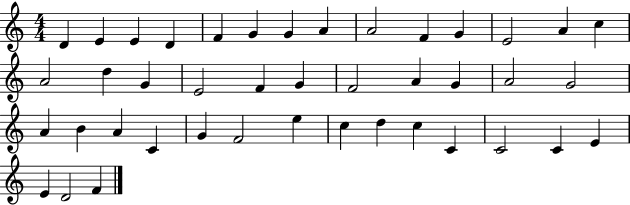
{
  \clef treble
  \numericTimeSignature
  \time 4/4
  \key c \major
  d'4 e'4 e'4 d'4 | f'4 g'4 g'4 a'4 | a'2 f'4 g'4 | e'2 a'4 c''4 | \break a'2 d''4 g'4 | e'2 f'4 g'4 | f'2 a'4 g'4 | a'2 g'2 | \break a'4 b'4 a'4 c'4 | g'4 f'2 e''4 | c''4 d''4 c''4 c'4 | c'2 c'4 e'4 | \break e'4 d'2 f'4 | \bar "|."
}